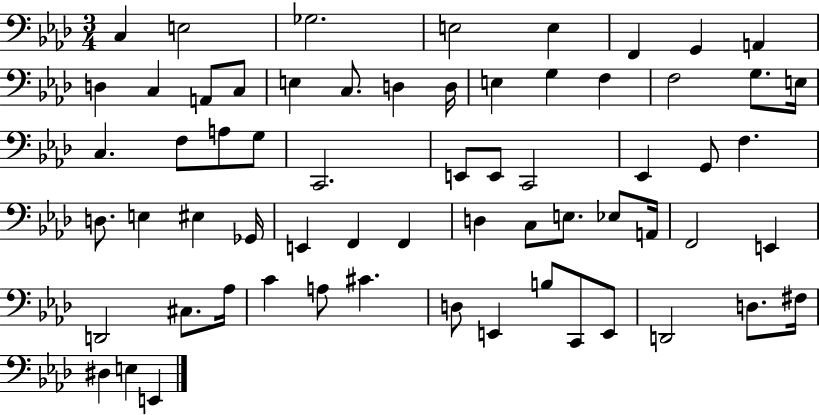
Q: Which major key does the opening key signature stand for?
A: Ab major